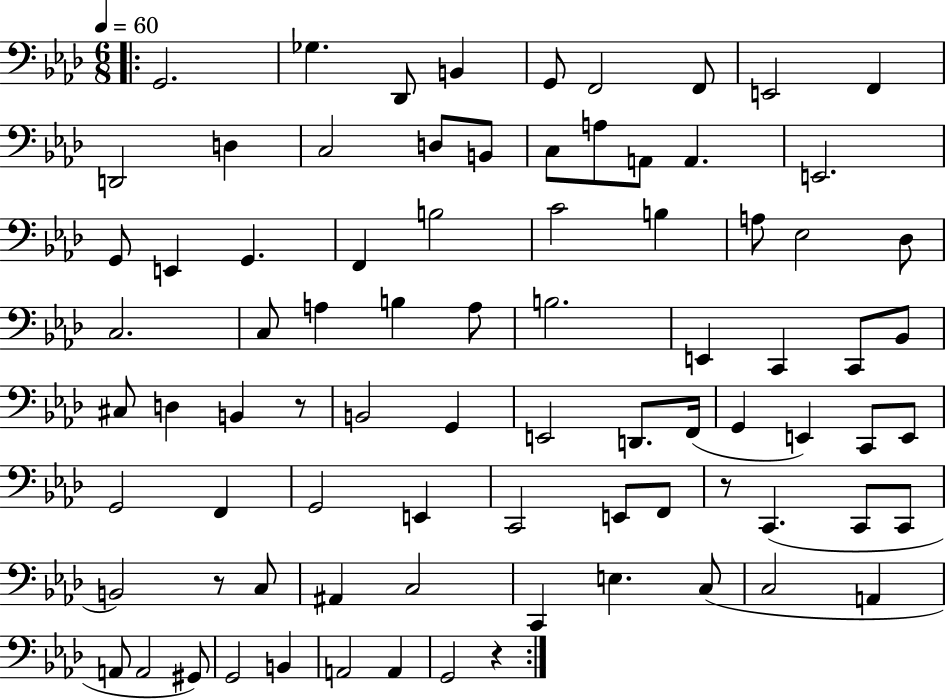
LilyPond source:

{
  \clef bass
  \numericTimeSignature
  \time 6/8
  \key aes \major
  \tempo 4 = 60
  \repeat volta 2 { \bar ".|:" g,2. | ges4. des,8 b,4 | g,8 f,2 f,8 | e,2 f,4 | \break d,2 d4 | c2 d8 b,8 | c8 a8 a,8 a,4. | e,2. | \break g,8 e,4 g,4. | f,4 b2 | c'2 b4 | a8 ees2 des8 | \break c2. | c8 a4 b4 a8 | b2. | e,4 c,4 c,8 bes,8 | \break cis8 d4 b,4 r8 | b,2 g,4 | e,2 d,8. f,16( | g,4 e,4) c,8 e,8 | \break g,2 f,4 | g,2 e,4 | c,2 e,8 f,8 | r8 c,4.( c,8 c,8 | \break b,2) r8 c8 | ais,4 c2 | c,4 e4. c8( | c2 a,4 | \break a,8 a,2 gis,8) | g,2 b,4 | a,2 a,4 | g,2 r4 | \break }
}